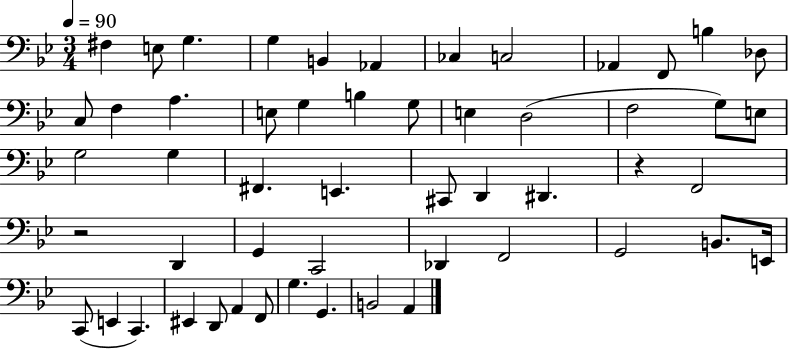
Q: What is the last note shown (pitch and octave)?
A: A2